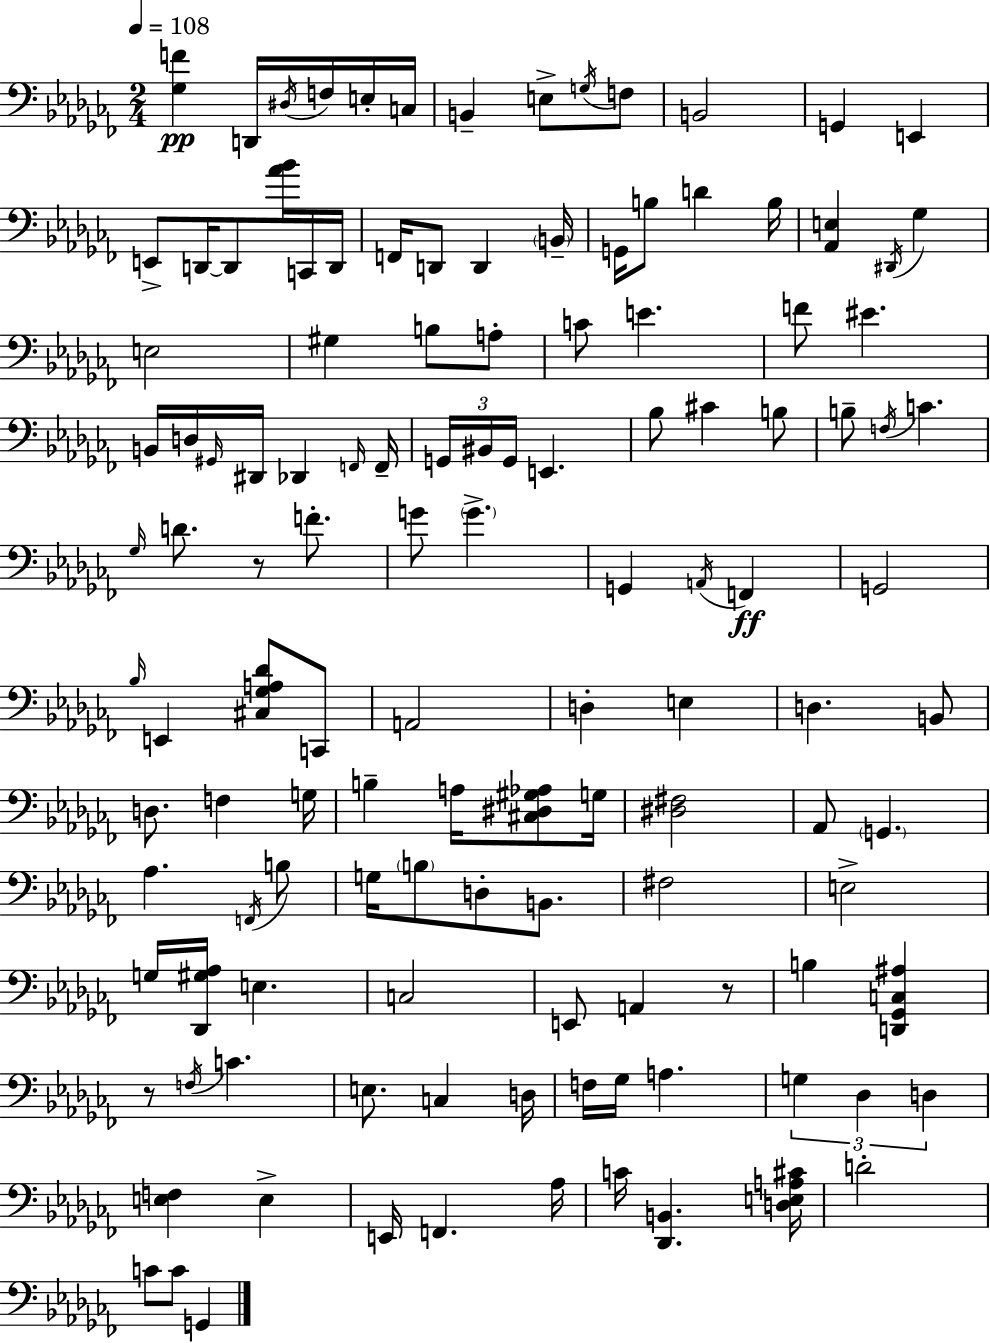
[Gb3,F4]/q D2/s {D#3/s} F3/s E3/s C3/s B2/q E3/e {G3/s} F3/e B2/h G2/q E2/q E2/e D2/s D2/e [Ab4,Bb4]/s C2/s D2/s F2/s D2/e D2/q B2/s G2/s B3/e D4/q B3/s [Ab2,E3]/q {D#2/s} Gb3/q E3/h G#3/q B3/e A3/e C4/e E4/q. F4/e E#4/q. B2/s D3/s {G#2/s} D#2/s Db2/q {F2/s} F2/s 3(G2/s B#2/s G2/s) E2/q. Bb3/e C#4/q B3/e B3/e {F3/s} C4/q. {Gb3/s} D4/e. R/e F4/e. G4/e G4/q. G2/q {A2/s} F2/q G2/h {Bb3/s} E2/q [C#3,Gb3,A3,Db4]/e C2/e A2/h D3/q E3/q D3/q. B2/e D3/e. F3/q G3/s B3/q A3/s [C#3,D#3,G#3,Ab3]/e G3/s [D#3,F#3]/h Ab2/e G2/q. Ab3/q. {F2/s} B3/e G3/s B3/e D3/e B2/e. F#3/h E3/h G3/s [Db2,G#3,Ab3]/s E3/q. C3/h E2/e A2/q R/e B3/q [D2,Gb2,C3,A#3]/q R/e {F3/s} C4/q. E3/e. C3/q D3/s F3/s Gb3/s A3/q. 3(G3/q Db3/q D3/q) [E3,F3]/q E3/q E2/s F2/q. Ab3/s C4/s [Db2,B2]/q. [D3,E3,A3,C#4]/s D4/h C4/e C4/e G2/q